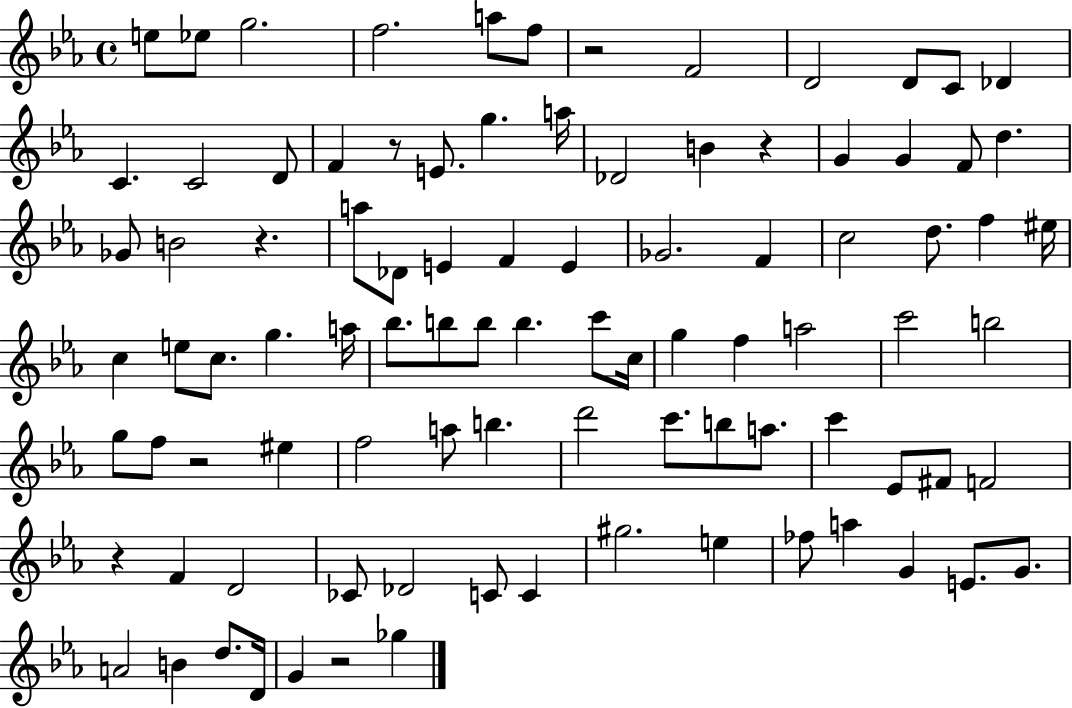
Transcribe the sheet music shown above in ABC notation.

X:1
T:
M:C
L:1/8
K:Eb
=e _e g6 | f6 =a f | z4 F4 | D4 D C _D2 |
C3 C4 D | F2 z =E3/2 g3 =a/2 | _D4 =B2 z2 | G2 G2 F d3 |
_G =B4 z3 | =a _D =E2 F2 =E2 | _G6 F2 | c4 d3/2 f2 ^e/2 |
c2 =e c3/2 g3 =a/2 | b3/2 =b =b =b3 c' c/2 | g2 f2 =a4 | c'4 =b4 |
g f z4 ^e2 | f4 =a =b3 | d'4 c'3/2 =b =a3/2 | c'2 E ^F =F4 |
z2 F2 D4 | _C _D4 =C =C2 | ^g6 =e2 | _f =a2 G2 =E3/2 G3/2 |
=A4 =B2 d3/2 D/2 | G2 z4 _g2 |]